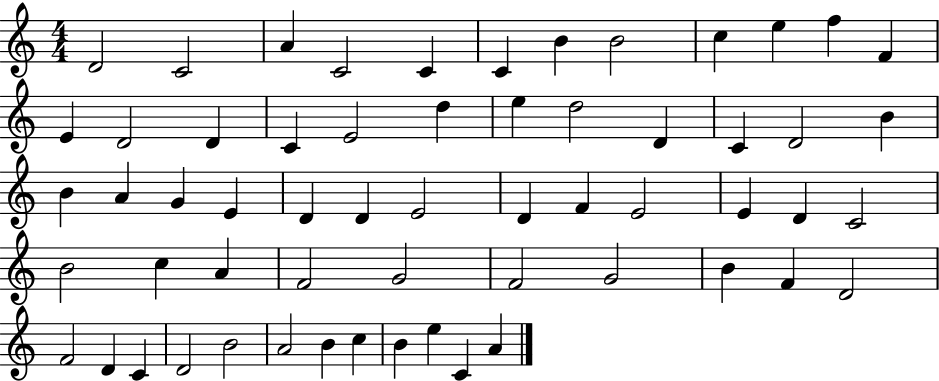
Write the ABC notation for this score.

X:1
T:
M:4/4
L:1/8
K:C
D4 C4 | A2 C4 C2 | C2 B2 B4 | c2 e2 f2 F2 |
E2 D4 D2 | C2 E4 d2 | e2 d4 D2 | C2 D4 B2 |
B2 A2 G2 E2 | D2 D2 E4 | D2 F2 E4 | E2 D2 C4 |
B4 c2 A2 | F4 G4 | F4 G4 | B2 F2 D4 |
F4 D2 C2 | D4 B4 | A4 B2 c2 | B2 e2 C2 A2 |]